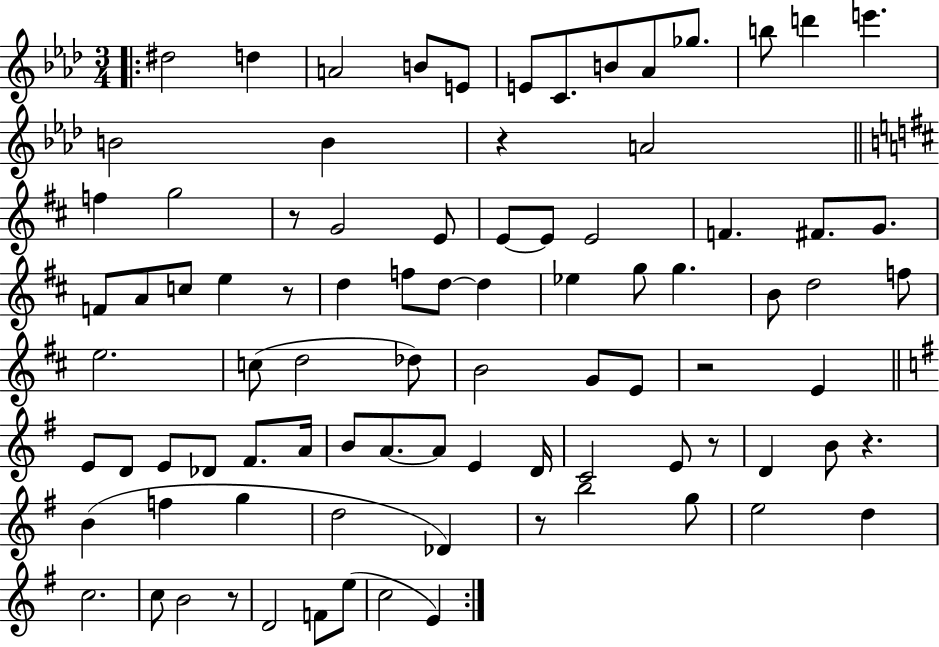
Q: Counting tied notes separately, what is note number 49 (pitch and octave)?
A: E4